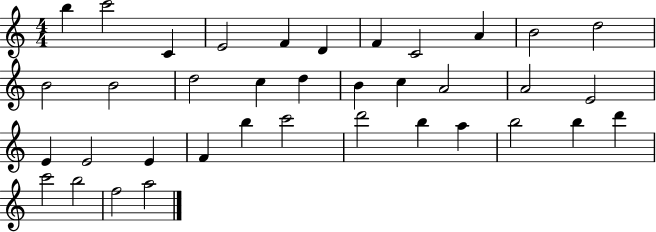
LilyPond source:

{
  \clef treble
  \numericTimeSignature
  \time 4/4
  \key c \major
  b''4 c'''2 c'4 | e'2 f'4 d'4 | f'4 c'2 a'4 | b'2 d''2 | \break b'2 b'2 | d''2 c''4 d''4 | b'4 c''4 a'2 | a'2 e'2 | \break e'4 e'2 e'4 | f'4 b''4 c'''2 | d'''2 b''4 a''4 | b''2 b''4 d'''4 | \break c'''2 b''2 | f''2 a''2 | \bar "|."
}